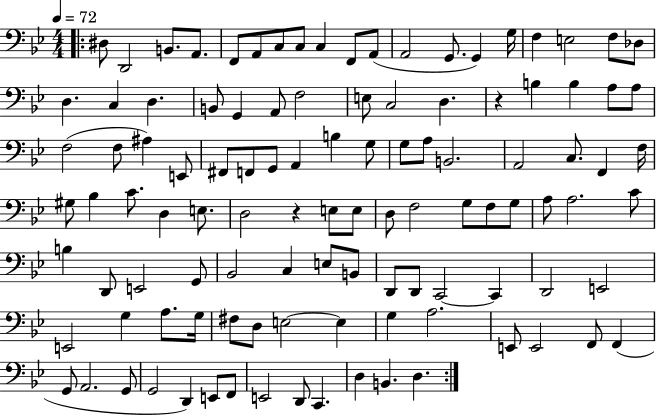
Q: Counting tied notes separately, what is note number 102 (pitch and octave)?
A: E2